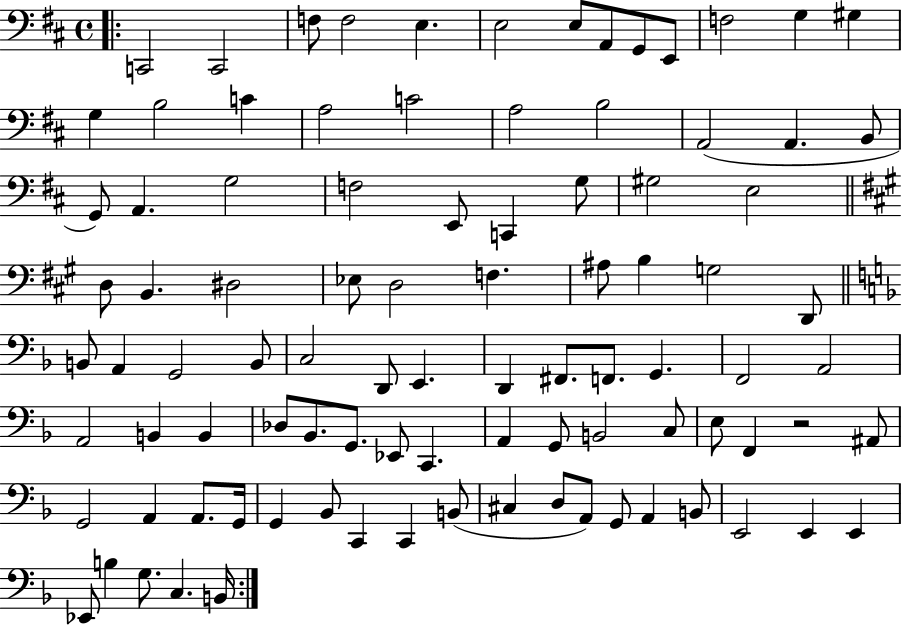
{
  \clef bass
  \time 4/4
  \defaultTimeSignature
  \key d \major
  \repeat volta 2 { \bar ".|:" c,2 c,2 | f8 f2 e4. | e2 e8 a,8 g,8 e,8 | f2 g4 gis4 | \break g4 b2 c'4 | a2 c'2 | a2 b2 | a,2( a,4. b,8 | \break g,8) a,4. g2 | f2 e,8 c,4 g8 | gis2 e2 | \bar "||" \break \key a \major d8 b,4. dis2 | ees8 d2 f4. | ais8 b4 g2 d,8 | \bar "||" \break \key f \major b,8 a,4 g,2 b,8 | c2 d,8 e,4. | d,4 fis,8. f,8. g,4. | f,2 a,2 | \break a,2 b,4 b,4 | des8 bes,8. g,8. ees,8 c,4. | a,4 g,8 b,2 c8 | e8 f,4 r2 ais,8 | \break g,2 a,4 a,8. g,16 | g,4 bes,8 c,4 c,4 b,8( | cis4 d8 a,8) g,8 a,4 b,8 | e,2 e,4 e,4 | \break ees,8 b4 g8. c4. b,16 | }
}